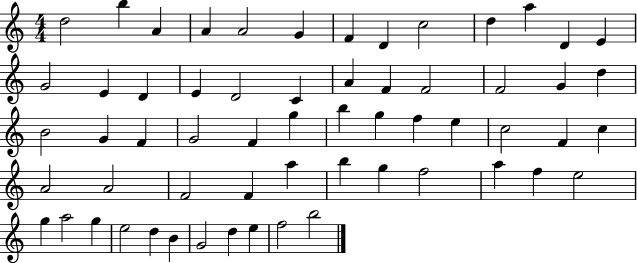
{
  \clef treble
  \numericTimeSignature
  \time 4/4
  \key c \major
  d''2 b''4 a'4 | a'4 a'2 g'4 | f'4 d'4 c''2 | d''4 a''4 d'4 e'4 | \break g'2 e'4 d'4 | e'4 d'2 c'4 | a'4 f'4 f'2 | f'2 g'4 d''4 | \break b'2 g'4 f'4 | g'2 f'4 g''4 | b''4 g''4 f''4 e''4 | c''2 f'4 c''4 | \break a'2 a'2 | f'2 f'4 a''4 | b''4 g''4 f''2 | a''4 f''4 e''2 | \break g''4 a''2 g''4 | e''2 d''4 b'4 | g'2 d''4 e''4 | f''2 b''2 | \break \bar "|."
}